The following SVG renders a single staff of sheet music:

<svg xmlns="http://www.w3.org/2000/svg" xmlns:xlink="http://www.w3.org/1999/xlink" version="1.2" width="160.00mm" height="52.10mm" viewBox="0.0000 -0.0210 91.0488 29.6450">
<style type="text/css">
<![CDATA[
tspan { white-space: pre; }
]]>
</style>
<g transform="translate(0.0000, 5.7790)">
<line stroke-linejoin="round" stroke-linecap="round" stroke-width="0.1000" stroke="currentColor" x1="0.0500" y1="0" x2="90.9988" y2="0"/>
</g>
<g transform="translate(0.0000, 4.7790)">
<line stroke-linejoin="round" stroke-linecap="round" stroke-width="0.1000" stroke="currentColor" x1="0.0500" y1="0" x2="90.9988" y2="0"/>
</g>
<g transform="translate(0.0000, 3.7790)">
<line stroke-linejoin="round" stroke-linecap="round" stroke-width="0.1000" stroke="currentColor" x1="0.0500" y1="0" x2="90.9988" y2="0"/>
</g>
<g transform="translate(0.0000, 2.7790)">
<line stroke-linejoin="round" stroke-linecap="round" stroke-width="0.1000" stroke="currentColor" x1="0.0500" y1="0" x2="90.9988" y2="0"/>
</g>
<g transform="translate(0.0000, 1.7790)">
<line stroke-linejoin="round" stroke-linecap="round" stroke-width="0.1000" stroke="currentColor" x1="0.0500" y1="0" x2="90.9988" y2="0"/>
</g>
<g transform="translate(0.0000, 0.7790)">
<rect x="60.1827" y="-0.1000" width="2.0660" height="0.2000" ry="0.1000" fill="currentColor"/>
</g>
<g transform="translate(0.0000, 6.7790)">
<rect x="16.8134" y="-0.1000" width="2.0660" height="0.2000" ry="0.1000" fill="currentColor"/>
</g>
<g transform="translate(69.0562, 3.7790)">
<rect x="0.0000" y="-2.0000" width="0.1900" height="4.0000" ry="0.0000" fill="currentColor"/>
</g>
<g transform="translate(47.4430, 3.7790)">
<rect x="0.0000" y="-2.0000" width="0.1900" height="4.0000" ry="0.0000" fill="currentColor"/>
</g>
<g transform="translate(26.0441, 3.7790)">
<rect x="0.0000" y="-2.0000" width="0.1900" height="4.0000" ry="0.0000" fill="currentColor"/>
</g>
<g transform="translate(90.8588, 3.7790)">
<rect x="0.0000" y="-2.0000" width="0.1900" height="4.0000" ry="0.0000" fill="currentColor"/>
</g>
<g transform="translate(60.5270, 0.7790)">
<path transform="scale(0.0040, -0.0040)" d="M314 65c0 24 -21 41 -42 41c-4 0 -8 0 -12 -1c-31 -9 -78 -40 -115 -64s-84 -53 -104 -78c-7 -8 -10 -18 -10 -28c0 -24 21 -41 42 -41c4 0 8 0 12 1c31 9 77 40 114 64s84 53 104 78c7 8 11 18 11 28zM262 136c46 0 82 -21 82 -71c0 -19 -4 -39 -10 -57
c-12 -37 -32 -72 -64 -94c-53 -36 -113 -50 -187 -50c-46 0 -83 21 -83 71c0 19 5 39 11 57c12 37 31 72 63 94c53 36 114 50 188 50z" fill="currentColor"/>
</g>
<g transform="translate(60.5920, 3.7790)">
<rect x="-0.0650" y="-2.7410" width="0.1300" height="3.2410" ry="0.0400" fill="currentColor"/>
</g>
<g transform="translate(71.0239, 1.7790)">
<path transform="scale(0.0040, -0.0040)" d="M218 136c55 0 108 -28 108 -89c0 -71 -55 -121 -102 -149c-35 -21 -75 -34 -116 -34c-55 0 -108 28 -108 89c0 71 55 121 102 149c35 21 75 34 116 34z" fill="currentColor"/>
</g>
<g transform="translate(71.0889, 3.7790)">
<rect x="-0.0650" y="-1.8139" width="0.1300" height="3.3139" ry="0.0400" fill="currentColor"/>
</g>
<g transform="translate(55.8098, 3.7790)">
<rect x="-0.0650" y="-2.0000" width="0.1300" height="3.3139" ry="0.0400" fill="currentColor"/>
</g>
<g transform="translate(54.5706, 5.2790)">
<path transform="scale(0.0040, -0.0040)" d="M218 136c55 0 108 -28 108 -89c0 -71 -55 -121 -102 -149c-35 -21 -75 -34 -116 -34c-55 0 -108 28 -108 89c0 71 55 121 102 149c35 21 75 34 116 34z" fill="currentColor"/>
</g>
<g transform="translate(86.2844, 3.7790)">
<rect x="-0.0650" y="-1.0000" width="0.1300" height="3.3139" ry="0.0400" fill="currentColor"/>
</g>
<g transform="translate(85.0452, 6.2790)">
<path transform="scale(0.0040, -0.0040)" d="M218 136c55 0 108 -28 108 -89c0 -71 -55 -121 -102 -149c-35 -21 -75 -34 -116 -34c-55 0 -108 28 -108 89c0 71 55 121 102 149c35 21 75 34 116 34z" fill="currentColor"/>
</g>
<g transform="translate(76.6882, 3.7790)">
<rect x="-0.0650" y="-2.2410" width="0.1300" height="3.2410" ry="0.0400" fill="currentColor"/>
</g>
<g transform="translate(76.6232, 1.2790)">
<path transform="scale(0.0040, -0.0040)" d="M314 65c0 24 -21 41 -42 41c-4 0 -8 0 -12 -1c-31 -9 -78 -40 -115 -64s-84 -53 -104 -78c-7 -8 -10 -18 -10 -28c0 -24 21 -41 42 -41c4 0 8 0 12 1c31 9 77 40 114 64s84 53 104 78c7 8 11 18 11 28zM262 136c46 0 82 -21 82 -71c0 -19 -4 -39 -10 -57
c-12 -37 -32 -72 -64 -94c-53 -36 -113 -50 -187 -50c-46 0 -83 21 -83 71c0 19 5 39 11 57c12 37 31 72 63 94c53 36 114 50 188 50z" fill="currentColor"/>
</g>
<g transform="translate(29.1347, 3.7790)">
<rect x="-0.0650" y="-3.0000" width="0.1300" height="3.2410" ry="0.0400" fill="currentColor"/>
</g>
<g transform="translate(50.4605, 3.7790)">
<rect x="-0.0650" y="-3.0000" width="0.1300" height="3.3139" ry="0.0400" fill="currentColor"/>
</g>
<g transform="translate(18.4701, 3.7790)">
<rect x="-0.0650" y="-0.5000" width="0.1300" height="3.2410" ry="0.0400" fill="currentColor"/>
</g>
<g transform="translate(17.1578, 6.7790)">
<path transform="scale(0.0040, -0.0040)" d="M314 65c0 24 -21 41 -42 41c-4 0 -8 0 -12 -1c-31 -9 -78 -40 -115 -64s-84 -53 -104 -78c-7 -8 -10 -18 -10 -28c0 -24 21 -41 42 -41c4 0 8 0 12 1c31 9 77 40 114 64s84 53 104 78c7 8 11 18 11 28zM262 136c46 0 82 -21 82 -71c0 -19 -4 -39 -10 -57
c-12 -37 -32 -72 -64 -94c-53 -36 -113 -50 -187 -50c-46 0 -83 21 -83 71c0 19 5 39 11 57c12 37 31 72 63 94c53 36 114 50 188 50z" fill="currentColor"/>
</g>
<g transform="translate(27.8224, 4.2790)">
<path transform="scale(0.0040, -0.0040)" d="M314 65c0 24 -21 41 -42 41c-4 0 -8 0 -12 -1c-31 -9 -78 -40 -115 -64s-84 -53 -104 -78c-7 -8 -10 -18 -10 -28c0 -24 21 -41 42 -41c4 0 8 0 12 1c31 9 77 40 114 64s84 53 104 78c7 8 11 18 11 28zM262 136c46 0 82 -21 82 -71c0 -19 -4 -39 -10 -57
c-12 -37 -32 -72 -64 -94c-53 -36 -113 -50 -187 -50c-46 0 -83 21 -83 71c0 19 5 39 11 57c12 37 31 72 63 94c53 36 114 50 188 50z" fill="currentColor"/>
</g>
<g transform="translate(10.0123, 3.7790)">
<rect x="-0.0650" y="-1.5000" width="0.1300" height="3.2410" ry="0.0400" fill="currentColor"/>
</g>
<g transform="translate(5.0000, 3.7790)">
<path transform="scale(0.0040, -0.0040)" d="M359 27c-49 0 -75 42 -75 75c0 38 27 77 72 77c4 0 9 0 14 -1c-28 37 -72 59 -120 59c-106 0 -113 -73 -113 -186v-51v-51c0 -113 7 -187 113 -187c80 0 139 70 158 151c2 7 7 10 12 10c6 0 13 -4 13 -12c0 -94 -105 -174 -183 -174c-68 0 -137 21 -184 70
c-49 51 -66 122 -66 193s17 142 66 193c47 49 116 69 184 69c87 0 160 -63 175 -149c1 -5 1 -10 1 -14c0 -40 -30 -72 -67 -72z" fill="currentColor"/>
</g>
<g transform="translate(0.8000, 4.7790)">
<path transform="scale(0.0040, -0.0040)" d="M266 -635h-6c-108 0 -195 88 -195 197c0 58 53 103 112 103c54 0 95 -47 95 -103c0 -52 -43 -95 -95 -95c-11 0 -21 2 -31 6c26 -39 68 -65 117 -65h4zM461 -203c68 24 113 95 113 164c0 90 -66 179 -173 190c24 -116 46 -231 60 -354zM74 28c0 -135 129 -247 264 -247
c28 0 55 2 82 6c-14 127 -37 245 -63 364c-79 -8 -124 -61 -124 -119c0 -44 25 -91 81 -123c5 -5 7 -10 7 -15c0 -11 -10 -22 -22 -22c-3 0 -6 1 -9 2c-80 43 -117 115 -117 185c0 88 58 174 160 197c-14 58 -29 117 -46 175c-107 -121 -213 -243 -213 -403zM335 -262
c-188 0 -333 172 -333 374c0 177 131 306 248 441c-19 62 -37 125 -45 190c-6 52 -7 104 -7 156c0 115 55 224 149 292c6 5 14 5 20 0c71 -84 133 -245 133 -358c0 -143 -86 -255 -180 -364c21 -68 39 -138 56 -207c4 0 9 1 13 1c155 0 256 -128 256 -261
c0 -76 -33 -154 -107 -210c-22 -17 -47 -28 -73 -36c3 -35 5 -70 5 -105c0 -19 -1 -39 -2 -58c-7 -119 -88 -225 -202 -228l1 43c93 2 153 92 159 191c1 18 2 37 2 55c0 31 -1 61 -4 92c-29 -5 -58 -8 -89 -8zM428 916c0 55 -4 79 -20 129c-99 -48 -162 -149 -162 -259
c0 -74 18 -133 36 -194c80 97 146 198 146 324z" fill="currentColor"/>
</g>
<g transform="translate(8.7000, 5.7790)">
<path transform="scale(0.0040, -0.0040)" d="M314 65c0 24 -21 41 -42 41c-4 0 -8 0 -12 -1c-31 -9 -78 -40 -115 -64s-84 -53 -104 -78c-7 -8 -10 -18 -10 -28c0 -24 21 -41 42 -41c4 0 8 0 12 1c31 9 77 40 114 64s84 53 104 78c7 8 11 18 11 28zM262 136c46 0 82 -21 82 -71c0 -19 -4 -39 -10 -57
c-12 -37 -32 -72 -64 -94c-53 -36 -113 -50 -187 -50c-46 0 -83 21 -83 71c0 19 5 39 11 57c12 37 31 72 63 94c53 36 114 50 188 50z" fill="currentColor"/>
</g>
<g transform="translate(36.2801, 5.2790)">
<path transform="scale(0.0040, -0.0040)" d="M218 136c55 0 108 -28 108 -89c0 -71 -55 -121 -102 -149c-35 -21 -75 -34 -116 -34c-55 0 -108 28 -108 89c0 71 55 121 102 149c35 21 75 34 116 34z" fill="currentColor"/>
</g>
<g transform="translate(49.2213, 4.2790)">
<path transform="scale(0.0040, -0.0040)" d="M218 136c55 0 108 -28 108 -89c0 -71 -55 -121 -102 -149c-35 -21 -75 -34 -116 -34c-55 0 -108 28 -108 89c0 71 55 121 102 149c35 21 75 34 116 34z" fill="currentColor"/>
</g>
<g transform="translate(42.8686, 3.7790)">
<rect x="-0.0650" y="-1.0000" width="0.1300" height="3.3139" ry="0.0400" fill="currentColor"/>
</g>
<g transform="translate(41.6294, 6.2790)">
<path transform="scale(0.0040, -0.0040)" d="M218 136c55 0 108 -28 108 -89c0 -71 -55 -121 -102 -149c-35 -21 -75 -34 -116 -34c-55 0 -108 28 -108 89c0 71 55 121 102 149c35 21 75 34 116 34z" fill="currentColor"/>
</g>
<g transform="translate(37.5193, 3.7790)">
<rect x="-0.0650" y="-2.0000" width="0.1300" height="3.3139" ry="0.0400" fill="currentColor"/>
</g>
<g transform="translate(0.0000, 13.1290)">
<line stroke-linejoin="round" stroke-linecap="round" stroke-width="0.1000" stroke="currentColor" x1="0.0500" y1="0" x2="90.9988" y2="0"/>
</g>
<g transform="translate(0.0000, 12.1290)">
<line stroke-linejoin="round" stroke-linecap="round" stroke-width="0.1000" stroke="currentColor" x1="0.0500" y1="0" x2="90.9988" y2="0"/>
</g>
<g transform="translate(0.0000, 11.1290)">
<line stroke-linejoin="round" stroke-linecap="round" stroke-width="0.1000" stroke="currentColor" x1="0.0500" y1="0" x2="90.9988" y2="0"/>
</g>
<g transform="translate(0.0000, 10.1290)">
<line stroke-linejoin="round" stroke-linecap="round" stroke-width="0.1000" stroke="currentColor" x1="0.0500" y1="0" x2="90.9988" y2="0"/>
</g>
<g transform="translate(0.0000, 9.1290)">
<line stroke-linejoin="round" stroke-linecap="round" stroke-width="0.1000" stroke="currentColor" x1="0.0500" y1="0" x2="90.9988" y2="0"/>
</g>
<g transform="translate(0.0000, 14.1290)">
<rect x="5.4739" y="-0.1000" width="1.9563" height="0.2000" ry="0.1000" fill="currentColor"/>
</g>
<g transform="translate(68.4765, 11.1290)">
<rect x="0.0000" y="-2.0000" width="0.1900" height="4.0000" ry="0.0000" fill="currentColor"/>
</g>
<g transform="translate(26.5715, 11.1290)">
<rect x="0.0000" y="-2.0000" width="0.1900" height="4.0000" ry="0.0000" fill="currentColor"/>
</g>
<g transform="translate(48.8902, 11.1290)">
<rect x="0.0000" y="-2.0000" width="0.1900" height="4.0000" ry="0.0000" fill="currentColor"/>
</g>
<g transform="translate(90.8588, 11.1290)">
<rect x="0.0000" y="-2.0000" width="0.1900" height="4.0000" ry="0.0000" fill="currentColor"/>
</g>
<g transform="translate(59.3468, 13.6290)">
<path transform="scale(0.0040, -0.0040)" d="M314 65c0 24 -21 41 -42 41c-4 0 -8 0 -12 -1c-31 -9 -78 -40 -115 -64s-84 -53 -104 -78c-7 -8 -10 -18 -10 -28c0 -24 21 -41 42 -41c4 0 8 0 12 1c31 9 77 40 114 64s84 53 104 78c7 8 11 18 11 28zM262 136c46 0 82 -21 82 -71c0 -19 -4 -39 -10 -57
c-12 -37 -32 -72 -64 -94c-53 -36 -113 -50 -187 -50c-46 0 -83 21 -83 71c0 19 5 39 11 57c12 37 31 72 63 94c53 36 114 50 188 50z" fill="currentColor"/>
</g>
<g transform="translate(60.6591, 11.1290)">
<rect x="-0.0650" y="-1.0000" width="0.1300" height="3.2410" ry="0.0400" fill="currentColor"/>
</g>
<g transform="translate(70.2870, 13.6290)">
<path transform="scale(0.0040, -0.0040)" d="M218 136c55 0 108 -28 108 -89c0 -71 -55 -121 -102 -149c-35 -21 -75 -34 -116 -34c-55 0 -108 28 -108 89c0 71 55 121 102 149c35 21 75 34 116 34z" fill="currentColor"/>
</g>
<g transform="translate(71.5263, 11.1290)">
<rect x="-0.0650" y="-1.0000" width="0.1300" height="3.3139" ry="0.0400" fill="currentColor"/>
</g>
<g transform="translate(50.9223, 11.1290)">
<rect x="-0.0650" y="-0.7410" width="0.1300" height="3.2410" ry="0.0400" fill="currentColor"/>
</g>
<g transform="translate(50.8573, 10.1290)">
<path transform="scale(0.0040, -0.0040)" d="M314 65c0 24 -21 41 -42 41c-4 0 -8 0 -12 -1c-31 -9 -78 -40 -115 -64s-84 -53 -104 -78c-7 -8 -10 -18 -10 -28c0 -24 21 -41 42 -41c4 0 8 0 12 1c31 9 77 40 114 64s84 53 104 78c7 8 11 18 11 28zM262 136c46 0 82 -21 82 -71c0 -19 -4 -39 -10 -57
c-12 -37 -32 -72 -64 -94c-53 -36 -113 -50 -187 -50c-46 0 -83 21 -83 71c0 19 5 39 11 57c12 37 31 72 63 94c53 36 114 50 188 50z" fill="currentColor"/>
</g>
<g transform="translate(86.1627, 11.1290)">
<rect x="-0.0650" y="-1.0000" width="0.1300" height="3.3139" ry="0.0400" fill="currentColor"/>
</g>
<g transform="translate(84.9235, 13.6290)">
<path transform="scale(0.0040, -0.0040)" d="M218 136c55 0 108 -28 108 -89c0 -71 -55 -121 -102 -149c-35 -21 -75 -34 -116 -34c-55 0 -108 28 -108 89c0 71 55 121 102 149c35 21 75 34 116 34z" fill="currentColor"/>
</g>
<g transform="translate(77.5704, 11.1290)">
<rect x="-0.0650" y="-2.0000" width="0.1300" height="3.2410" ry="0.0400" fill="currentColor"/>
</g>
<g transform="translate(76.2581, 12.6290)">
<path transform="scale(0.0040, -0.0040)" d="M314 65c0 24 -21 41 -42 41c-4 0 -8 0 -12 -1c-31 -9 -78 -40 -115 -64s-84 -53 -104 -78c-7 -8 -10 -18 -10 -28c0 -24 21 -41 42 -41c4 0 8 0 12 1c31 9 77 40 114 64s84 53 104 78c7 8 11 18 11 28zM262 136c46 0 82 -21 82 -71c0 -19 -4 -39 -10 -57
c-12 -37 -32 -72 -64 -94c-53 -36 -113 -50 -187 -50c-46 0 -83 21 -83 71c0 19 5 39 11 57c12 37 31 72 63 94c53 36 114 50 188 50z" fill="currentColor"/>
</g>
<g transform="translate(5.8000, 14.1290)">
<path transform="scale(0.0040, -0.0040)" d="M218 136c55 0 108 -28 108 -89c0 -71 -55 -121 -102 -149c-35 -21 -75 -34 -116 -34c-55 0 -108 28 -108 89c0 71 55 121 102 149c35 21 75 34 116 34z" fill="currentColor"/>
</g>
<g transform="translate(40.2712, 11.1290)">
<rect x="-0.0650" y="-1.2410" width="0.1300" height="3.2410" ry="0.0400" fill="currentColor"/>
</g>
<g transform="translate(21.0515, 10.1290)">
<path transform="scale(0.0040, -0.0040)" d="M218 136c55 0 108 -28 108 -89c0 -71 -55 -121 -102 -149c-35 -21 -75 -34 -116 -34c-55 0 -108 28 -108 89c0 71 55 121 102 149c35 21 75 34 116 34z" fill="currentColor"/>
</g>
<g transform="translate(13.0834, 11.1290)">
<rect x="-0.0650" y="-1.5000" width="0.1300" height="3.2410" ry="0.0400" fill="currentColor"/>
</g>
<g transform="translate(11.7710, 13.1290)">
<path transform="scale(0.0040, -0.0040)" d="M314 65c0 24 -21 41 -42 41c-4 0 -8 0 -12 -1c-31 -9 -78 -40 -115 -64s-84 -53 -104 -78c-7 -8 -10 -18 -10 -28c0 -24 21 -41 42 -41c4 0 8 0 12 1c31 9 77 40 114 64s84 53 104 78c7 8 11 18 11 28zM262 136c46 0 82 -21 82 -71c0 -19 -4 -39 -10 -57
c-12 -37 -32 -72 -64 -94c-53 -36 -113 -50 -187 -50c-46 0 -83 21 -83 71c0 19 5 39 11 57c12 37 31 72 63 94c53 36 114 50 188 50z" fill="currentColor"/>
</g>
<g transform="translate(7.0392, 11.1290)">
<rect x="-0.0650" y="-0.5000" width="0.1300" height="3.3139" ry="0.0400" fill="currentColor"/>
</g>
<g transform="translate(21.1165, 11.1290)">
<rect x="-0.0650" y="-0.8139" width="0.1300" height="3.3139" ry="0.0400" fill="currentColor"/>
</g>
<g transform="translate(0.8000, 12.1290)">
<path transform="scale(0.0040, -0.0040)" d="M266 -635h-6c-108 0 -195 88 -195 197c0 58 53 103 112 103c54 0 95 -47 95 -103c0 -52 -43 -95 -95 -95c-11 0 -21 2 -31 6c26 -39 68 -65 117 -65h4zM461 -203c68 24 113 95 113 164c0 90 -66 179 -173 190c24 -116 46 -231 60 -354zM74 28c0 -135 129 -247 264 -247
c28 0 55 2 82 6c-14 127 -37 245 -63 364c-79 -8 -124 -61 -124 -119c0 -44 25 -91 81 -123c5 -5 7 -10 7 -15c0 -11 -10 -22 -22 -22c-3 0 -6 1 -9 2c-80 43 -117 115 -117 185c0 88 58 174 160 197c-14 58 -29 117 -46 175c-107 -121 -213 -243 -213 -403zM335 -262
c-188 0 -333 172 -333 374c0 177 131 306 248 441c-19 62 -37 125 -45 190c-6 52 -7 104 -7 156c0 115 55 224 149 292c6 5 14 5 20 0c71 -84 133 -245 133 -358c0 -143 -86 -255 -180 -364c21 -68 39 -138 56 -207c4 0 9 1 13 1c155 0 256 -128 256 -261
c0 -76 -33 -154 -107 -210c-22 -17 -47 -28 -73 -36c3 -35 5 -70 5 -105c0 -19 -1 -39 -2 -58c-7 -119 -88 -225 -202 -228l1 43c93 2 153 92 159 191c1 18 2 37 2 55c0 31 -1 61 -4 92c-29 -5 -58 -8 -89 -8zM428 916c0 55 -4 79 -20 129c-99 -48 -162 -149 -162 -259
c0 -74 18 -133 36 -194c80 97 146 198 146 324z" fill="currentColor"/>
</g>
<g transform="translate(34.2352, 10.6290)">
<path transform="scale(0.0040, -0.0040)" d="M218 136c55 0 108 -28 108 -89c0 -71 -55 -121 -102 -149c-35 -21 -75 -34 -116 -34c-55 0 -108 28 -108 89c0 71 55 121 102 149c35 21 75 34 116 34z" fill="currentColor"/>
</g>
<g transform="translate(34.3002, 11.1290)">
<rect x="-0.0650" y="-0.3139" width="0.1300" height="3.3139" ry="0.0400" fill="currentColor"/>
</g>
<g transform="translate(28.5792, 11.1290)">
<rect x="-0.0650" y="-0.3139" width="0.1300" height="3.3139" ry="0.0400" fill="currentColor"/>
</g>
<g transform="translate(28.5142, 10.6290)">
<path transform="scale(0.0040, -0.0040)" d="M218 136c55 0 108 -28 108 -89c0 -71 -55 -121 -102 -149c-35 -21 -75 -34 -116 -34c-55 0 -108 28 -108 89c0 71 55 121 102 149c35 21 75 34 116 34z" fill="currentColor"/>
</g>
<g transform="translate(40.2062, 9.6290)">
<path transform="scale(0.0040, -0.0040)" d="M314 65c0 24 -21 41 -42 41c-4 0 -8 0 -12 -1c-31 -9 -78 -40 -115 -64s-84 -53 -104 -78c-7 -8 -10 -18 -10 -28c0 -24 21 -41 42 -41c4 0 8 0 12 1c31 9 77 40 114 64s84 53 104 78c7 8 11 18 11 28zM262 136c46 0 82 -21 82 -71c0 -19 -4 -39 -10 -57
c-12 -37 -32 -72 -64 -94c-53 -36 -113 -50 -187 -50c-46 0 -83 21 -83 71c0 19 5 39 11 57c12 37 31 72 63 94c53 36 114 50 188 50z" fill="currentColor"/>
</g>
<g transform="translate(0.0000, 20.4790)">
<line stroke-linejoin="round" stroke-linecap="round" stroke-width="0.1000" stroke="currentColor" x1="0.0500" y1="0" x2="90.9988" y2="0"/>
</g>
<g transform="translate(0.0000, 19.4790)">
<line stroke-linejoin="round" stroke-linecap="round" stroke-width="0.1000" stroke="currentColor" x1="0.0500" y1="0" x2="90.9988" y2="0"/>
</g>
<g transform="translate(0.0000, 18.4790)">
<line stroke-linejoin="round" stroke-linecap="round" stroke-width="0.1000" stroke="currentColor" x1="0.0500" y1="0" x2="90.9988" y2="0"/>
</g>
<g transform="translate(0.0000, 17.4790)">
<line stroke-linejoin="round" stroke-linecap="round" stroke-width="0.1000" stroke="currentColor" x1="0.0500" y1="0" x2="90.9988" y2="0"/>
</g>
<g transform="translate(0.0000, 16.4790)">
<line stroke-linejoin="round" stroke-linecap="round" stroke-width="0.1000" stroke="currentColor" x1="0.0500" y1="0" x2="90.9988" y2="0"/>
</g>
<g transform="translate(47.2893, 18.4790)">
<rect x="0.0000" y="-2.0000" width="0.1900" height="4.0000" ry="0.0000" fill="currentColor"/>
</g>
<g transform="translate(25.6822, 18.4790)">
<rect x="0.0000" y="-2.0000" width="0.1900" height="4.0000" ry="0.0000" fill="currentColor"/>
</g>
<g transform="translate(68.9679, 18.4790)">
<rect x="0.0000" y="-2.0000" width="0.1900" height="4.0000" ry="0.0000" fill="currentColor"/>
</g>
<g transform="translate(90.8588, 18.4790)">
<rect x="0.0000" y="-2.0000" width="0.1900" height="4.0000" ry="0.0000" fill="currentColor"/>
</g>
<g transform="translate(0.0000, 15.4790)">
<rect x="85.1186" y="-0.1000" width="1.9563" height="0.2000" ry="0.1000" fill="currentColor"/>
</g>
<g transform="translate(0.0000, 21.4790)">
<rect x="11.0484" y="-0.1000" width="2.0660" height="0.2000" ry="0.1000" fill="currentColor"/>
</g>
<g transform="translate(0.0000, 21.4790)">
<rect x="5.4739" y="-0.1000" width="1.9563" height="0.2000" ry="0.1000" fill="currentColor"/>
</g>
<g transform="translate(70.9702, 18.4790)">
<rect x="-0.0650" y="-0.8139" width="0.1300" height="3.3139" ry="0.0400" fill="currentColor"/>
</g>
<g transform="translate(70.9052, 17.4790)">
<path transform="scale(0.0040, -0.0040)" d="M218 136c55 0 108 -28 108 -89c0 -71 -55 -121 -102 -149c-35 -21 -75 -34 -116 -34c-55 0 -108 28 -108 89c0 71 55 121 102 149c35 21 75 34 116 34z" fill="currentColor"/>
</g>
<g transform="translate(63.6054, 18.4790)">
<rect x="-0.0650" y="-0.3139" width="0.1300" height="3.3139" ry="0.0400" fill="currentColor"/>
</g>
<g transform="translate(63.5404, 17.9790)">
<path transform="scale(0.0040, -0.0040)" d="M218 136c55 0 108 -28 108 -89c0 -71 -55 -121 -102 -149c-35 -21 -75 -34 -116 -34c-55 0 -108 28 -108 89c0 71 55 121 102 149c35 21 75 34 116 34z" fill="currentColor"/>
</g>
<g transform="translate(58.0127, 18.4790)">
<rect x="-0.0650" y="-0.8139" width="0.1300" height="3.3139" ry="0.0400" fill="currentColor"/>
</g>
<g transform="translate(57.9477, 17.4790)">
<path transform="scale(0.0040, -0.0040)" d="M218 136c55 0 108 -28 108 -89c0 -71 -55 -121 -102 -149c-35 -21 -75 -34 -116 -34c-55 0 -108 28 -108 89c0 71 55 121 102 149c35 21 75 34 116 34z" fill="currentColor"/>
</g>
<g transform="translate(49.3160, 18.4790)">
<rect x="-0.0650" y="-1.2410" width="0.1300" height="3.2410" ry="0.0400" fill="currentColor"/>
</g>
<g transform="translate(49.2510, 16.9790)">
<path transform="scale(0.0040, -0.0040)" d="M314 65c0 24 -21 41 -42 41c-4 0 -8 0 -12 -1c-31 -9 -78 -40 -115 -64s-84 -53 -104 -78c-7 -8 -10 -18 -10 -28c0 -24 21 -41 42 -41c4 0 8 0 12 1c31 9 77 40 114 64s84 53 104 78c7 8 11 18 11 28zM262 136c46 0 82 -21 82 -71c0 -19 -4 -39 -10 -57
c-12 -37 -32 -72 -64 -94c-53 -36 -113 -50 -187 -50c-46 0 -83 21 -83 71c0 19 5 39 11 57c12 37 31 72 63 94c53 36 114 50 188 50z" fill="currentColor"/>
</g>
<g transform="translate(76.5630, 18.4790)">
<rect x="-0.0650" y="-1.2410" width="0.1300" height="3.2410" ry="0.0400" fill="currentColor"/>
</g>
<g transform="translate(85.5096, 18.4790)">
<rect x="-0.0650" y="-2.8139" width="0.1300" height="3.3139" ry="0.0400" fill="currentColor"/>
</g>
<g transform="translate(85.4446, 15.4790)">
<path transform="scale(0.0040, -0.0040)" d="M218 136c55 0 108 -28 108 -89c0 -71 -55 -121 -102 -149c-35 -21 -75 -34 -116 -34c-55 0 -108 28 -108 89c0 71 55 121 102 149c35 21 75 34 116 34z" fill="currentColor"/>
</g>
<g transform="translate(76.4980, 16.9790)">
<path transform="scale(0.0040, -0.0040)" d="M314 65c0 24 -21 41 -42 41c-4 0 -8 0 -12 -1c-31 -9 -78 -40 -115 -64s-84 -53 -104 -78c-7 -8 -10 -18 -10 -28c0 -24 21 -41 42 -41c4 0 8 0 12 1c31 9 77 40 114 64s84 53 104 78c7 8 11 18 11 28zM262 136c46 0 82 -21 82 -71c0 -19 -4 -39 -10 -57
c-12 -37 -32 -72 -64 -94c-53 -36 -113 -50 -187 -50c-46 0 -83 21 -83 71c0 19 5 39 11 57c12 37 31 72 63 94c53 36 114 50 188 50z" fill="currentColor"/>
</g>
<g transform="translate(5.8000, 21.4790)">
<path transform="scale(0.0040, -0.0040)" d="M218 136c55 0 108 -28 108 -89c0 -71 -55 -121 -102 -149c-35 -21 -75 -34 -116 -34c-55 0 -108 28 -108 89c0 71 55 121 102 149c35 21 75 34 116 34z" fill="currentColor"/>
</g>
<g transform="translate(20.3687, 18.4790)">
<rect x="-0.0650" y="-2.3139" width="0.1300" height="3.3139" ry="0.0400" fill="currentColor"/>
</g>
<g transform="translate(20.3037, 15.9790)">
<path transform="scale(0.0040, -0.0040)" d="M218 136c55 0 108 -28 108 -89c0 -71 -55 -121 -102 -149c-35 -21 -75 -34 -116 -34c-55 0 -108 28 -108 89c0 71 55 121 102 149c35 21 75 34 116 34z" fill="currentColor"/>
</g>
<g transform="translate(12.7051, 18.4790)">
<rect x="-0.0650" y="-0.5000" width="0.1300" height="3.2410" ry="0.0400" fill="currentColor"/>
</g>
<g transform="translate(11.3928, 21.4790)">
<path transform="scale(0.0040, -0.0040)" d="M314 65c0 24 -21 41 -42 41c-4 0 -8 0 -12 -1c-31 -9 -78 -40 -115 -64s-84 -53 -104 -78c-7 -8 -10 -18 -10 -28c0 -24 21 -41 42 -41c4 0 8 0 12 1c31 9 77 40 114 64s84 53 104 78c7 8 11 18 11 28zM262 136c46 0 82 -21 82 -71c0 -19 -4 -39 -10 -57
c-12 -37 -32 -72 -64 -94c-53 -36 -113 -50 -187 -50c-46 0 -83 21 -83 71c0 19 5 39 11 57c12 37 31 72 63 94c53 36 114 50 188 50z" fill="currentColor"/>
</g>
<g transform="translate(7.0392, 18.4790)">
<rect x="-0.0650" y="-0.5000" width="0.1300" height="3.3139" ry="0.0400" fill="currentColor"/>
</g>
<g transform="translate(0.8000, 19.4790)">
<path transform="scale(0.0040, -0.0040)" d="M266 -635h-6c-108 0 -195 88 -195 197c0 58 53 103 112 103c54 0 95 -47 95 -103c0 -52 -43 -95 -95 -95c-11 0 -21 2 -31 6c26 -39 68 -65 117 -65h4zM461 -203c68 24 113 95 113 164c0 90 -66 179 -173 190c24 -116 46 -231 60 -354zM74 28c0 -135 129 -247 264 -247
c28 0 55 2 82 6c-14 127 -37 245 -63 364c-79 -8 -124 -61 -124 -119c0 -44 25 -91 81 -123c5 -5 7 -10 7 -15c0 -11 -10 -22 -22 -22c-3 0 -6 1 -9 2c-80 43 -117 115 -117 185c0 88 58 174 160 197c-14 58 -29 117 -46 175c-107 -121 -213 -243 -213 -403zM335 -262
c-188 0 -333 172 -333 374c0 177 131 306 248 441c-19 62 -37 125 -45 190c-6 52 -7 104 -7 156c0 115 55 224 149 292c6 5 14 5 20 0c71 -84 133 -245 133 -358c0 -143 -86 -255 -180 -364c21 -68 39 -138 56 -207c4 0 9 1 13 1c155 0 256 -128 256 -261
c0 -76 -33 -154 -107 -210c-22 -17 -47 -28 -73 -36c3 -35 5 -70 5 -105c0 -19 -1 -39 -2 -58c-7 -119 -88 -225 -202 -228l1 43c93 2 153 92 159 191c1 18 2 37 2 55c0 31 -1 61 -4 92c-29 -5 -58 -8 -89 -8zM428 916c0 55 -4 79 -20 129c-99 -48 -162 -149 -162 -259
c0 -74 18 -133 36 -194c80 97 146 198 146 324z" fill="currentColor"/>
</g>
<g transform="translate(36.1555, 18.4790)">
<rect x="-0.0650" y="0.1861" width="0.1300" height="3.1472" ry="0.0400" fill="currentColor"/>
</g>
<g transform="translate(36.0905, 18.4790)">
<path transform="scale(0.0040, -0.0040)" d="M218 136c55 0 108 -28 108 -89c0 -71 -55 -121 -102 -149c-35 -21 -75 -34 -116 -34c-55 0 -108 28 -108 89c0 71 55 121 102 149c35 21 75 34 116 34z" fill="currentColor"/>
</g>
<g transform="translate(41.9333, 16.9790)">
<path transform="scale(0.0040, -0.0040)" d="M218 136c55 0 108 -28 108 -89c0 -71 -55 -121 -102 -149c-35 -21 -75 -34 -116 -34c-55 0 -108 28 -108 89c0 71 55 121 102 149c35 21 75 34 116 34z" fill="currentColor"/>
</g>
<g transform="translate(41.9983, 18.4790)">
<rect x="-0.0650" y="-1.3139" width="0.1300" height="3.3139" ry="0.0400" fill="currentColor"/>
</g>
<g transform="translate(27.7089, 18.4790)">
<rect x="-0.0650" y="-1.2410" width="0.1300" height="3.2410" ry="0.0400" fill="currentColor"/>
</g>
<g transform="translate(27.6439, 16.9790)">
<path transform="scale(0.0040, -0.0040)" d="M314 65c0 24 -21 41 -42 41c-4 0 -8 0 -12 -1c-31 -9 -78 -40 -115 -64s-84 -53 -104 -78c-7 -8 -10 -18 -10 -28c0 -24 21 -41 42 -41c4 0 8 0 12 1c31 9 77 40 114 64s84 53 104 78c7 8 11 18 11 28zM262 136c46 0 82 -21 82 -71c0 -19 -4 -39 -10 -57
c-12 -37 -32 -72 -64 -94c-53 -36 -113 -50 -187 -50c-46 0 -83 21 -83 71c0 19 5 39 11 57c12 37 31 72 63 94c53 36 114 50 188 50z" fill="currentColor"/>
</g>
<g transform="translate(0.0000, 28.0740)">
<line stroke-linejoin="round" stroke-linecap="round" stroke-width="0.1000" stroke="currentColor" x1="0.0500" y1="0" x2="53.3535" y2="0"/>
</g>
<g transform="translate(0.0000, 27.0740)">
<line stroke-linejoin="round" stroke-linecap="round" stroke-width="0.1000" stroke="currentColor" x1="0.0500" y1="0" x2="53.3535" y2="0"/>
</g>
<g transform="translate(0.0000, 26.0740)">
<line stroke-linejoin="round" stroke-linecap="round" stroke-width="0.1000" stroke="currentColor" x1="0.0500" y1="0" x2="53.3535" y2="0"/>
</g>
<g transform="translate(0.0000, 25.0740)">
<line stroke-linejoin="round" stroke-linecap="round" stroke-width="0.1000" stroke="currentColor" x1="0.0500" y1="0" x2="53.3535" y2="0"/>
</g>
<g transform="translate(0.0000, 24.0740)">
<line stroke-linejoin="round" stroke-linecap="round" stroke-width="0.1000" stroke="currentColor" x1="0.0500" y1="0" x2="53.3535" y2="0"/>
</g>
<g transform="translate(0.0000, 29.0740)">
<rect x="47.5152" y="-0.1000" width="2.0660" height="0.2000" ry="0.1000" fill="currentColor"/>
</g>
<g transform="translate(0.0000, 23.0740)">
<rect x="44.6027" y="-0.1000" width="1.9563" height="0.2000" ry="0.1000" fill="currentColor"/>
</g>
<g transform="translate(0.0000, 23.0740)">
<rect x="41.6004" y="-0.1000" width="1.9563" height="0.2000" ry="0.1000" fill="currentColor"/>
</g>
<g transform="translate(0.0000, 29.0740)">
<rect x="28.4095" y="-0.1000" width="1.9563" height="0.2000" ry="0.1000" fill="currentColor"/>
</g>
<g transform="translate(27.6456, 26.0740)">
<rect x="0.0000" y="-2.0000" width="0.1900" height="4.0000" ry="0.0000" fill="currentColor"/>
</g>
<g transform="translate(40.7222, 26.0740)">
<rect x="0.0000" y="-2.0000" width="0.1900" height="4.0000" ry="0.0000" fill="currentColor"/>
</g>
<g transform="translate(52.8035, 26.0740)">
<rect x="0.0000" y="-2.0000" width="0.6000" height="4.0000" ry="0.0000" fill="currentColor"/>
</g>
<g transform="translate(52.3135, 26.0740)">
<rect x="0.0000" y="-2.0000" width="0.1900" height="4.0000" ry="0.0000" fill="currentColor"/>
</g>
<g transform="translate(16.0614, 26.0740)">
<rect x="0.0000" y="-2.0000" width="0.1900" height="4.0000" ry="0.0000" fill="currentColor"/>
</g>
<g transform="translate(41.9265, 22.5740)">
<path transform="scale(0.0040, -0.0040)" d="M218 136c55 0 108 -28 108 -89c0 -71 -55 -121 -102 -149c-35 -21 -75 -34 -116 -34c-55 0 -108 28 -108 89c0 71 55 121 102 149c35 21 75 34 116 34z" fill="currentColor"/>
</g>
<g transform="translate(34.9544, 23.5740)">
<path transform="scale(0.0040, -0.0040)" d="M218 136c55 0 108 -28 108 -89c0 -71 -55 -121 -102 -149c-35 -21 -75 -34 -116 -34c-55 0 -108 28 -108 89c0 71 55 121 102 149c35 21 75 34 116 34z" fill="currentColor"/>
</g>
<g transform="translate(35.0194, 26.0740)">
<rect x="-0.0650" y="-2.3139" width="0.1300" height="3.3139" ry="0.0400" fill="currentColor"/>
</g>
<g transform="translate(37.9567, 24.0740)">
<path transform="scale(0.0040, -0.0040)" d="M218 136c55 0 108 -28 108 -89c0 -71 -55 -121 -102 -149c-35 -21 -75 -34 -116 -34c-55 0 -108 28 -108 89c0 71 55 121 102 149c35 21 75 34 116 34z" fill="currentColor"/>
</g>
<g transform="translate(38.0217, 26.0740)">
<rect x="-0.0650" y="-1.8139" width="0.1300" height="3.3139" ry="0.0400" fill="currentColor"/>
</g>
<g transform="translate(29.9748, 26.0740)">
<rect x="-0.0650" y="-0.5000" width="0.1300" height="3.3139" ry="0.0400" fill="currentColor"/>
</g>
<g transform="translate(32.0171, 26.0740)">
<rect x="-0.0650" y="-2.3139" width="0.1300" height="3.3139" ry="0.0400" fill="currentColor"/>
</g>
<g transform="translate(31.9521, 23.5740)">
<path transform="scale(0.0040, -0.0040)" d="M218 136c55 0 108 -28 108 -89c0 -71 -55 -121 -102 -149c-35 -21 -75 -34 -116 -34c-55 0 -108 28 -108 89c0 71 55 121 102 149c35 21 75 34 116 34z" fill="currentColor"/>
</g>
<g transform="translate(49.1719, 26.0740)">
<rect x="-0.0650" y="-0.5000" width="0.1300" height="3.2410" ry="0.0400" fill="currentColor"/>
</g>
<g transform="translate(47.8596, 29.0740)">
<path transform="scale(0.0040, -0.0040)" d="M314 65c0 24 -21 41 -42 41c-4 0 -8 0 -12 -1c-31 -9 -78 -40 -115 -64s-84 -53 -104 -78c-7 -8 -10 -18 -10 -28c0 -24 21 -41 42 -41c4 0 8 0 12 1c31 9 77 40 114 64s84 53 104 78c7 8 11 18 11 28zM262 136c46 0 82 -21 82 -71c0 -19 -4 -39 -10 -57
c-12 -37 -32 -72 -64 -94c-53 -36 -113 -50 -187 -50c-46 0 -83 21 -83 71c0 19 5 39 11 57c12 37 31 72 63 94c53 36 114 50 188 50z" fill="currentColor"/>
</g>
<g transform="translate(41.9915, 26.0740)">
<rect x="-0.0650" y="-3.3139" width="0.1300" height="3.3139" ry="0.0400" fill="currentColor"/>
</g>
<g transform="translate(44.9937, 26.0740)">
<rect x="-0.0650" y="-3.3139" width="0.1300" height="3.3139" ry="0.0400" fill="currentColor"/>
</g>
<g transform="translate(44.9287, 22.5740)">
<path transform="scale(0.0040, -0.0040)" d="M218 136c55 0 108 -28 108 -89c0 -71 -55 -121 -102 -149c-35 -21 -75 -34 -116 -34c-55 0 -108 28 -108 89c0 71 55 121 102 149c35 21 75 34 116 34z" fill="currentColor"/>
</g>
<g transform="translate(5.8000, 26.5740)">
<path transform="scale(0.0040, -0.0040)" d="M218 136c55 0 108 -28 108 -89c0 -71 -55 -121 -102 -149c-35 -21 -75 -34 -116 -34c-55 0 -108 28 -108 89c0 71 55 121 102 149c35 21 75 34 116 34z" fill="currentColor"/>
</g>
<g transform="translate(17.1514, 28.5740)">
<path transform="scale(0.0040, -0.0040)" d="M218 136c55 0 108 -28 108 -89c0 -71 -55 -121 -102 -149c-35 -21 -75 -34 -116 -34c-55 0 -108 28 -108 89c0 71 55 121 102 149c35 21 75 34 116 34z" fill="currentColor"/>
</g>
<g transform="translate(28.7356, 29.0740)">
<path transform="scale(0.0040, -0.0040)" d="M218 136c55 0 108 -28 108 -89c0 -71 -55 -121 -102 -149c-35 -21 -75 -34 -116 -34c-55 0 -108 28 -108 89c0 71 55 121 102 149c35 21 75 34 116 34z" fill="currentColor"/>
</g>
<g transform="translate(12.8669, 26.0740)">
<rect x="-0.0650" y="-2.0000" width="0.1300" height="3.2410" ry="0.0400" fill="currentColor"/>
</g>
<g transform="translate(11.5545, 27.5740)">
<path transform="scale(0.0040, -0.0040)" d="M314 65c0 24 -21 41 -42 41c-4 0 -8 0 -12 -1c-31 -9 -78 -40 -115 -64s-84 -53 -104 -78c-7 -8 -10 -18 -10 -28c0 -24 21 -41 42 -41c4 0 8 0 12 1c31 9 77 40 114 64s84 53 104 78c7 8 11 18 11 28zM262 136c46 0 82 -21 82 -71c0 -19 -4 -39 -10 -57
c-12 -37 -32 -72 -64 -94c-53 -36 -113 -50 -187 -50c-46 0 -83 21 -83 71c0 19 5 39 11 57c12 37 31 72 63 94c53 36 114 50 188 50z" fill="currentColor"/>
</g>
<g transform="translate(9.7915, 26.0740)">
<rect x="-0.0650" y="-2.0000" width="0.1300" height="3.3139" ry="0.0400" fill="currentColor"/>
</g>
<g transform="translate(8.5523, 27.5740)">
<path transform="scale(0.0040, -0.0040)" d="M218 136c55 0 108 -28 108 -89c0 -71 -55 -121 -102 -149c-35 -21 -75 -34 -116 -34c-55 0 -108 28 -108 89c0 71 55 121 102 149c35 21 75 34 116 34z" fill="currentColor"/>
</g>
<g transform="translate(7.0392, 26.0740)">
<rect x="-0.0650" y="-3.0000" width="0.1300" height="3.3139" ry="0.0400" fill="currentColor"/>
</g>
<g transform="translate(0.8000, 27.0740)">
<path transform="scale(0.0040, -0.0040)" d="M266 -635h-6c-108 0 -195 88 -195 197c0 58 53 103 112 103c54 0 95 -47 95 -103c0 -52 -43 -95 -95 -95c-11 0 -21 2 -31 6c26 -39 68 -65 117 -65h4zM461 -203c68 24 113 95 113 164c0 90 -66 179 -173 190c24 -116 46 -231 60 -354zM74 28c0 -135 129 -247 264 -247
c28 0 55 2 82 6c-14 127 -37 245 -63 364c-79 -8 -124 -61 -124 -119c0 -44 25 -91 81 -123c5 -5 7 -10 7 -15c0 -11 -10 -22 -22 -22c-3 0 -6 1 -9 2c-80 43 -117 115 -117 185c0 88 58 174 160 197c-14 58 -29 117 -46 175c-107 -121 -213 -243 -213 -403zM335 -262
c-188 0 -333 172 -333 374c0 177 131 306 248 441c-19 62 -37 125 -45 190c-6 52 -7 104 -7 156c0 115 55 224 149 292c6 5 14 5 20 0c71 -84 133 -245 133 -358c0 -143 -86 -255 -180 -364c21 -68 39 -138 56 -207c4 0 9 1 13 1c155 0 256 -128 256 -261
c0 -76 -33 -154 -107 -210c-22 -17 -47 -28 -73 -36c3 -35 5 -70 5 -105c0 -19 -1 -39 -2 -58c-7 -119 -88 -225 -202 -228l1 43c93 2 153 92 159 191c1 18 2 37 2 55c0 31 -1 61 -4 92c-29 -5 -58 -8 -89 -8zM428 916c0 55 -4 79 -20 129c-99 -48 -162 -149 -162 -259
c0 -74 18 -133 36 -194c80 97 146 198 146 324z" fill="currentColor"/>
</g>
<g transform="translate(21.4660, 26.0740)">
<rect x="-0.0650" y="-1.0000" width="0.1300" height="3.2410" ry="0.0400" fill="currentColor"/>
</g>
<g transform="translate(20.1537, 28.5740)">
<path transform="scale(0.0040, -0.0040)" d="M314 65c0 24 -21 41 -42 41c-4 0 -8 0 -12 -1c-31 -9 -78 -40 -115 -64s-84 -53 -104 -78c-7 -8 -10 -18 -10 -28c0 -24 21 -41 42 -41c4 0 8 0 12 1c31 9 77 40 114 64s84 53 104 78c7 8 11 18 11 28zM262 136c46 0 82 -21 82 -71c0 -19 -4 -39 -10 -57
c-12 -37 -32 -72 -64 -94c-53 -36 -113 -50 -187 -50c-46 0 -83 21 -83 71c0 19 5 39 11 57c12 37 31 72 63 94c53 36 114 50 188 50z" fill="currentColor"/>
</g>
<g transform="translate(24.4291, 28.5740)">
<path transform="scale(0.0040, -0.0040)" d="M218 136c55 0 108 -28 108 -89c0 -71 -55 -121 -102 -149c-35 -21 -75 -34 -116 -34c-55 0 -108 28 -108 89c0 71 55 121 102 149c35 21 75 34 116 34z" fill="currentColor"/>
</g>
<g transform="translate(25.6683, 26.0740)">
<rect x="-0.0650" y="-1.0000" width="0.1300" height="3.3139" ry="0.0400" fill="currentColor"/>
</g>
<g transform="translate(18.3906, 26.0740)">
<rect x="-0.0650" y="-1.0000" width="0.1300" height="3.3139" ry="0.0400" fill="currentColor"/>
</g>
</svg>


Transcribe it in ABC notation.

X:1
T:
M:C
L:1/8
K:C
E4 C4 | A4 F2 D2 | A2 F2 a4 | f2 g4 D2 |
C2 E4 d2 | c2 c2 e4 | d4 D4 | D2 F4 D2 |
C2 C4 g2 | e4 B2 e2 | e4 d2 c2 | d2 e4 a2 |
A2 F2 F4 | D2 D4 D2 | C2 g2 g2 f2 | b2 b2 C4 |]